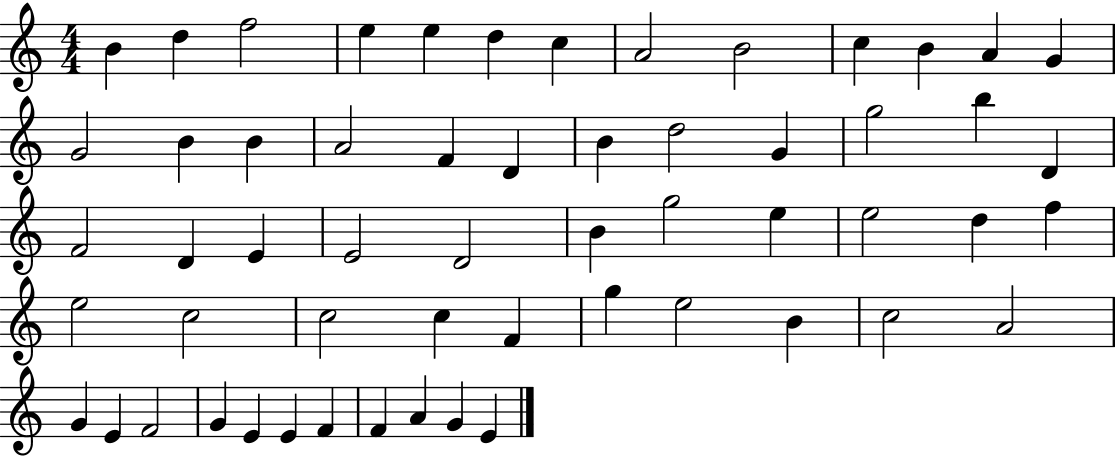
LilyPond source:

{
  \clef treble
  \numericTimeSignature
  \time 4/4
  \key c \major
  b'4 d''4 f''2 | e''4 e''4 d''4 c''4 | a'2 b'2 | c''4 b'4 a'4 g'4 | \break g'2 b'4 b'4 | a'2 f'4 d'4 | b'4 d''2 g'4 | g''2 b''4 d'4 | \break f'2 d'4 e'4 | e'2 d'2 | b'4 g''2 e''4 | e''2 d''4 f''4 | \break e''2 c''2 | c''2 c''4 f'4 | g''4 e''2 b'4 | c''2 a'2 | \break g'4 e'4 f'2 | g'4 e'4 e'4 f'4 | f'4 a'4 g'4 e'4 | \bar "|."
}